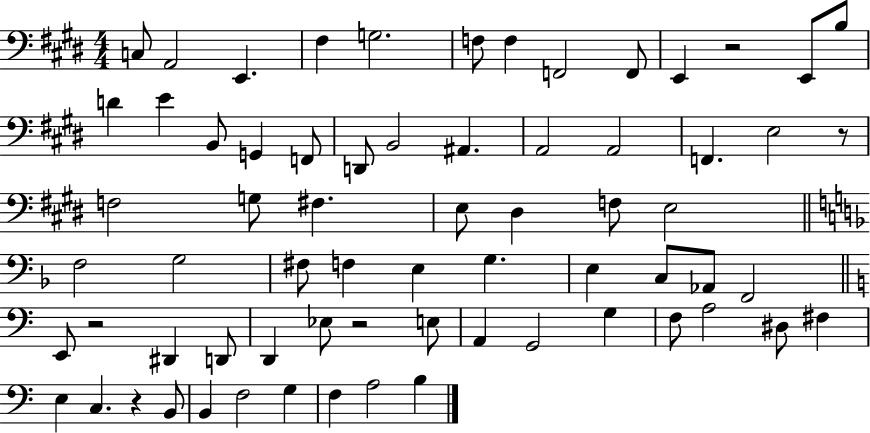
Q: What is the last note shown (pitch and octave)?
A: B3